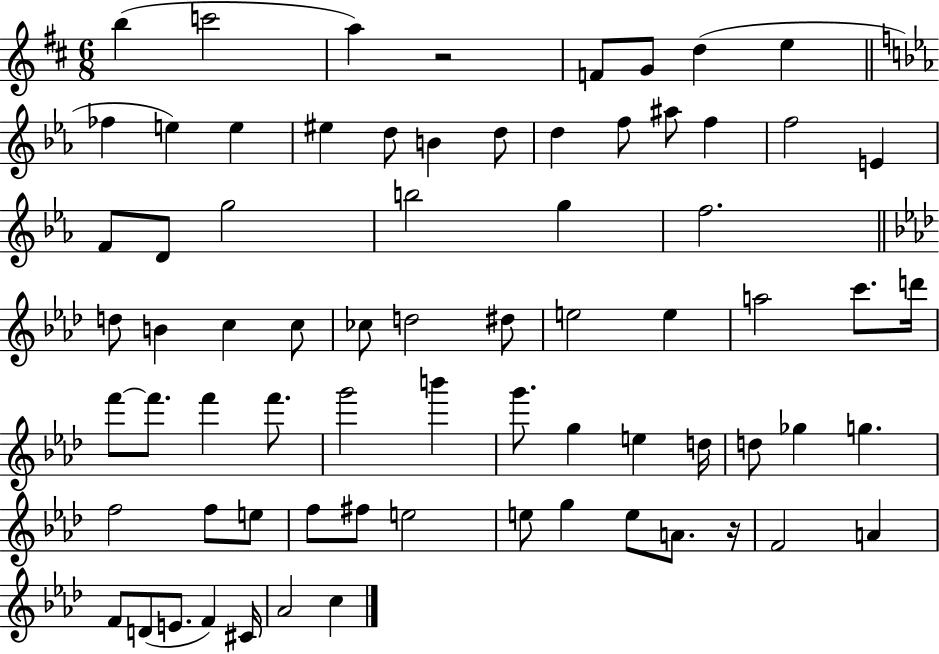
B5/q C6/h A5/q R/h F4/e G4/e D5/q E5/q Fb5/q E5/q E5/q E#5/q D5/e B4/q D5/e D5/q F5/e A#5/e F5/q F5/h E4/q F4/e D4/e G5/h B5/h G5/q F5/h. D5/e B4/q C5/q C5/e Cb5/e D5/h D#5/e E5/h E5/q A5/h C6/e. D6/s F6/e F6/e. F6/q F6/e. G6/h B6/q G6/e. G5/q E5/q D5/s D5/e Gb5/q G5/q. F5/h F5/e E5/e F5/e F#5/e E5/h E5/e G5/q E5/e A4/e. R/s F4/h A4/q F4/e D4/e E4/e. F4/q C#4/s Ab4/h C5/q